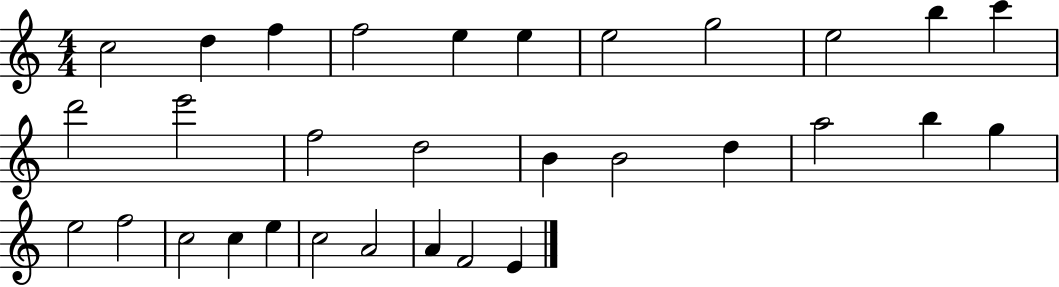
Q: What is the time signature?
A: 4/4